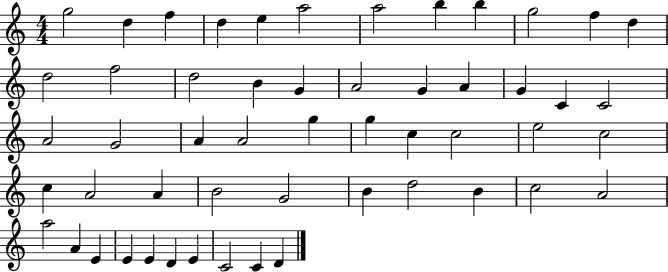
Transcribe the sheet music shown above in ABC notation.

X:1
T:
M:4/4
L:1/8
K:C
g4 d2 f2 | d2 e2 a4 | a4 b2 b2 | g4 f2 d2 |
d4 f4 | d4 B2 G2 | A4 G2 A2 | G2 C2 C4 |
A4 G4 | A2 A4 g2 | g2 c2 c4 | e4 c4 |
c2 A4 A2 | B4 G4 | B2 d4 B2 | c4 A4 |
a4 A2 E2 | E2 E2 D2 E2 | C4 C2 D2 |]